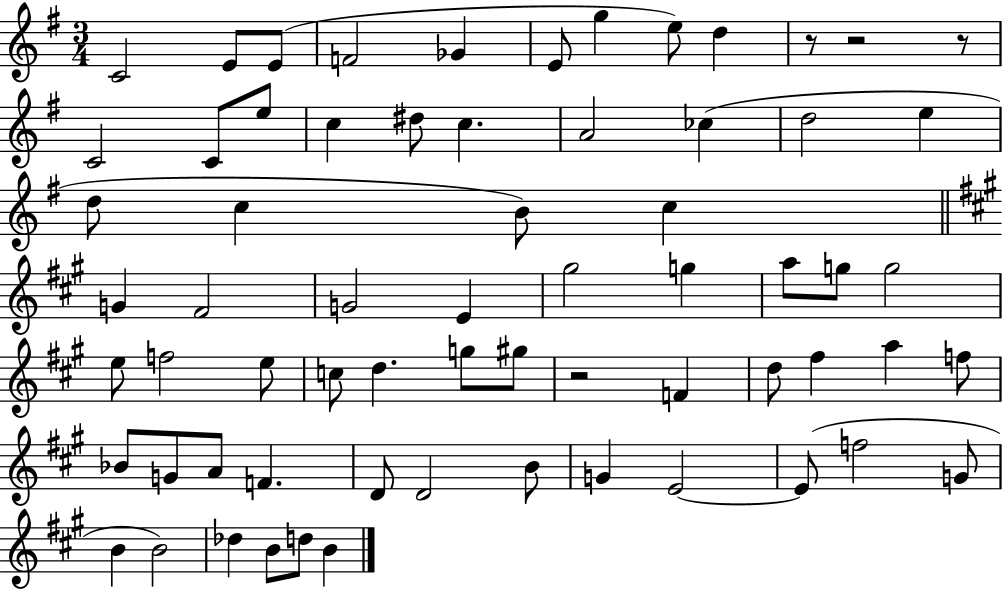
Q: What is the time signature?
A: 3/4